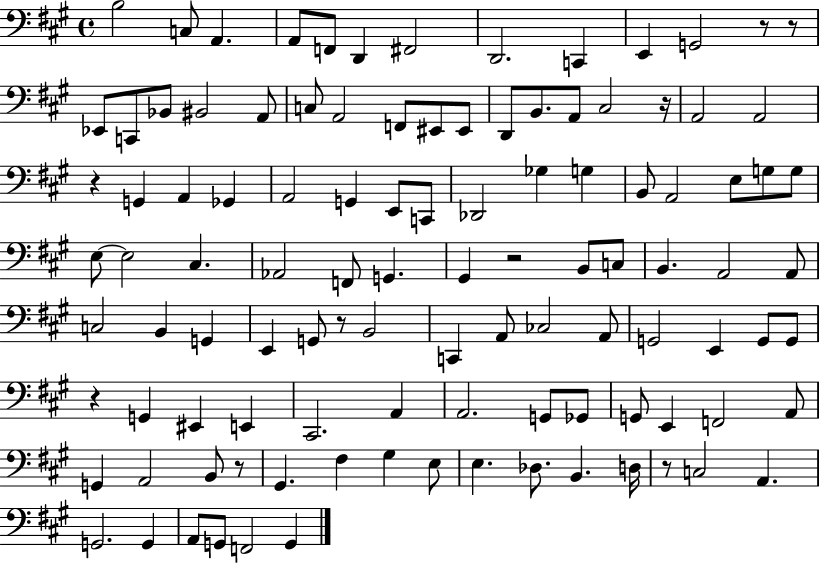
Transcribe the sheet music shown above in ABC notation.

X:1
T:
M:C
L:1/8
K:A clef=bass
B,4 =C, A,,3 | A,, =F,, D,,2 ^F,,4 | D,,6 =C,,2 | E,,2 =G,,4 z z |
_E,, =C,, _B,, ^B,,4 A,, | =C, A,,4 =F,, ^E,, ^E,, | D,, B,,3/2 A,, C,4 z/2 | A,,4 A,,4 |
z2 =G,,2 A,,2 _G,,2 | A,,4 =G,,2 E,, =C,, | _D,,4 _G,2 =G,2 | B,, A,,4 E, =G, =G, |
E,- E,4 C,3 | _A,,4 =F,, =G,,3 | G,,2 z4 B,, =C, | B,,3 A,,4 A,, |
=C,4 B,,2 =G,,2 | E,,2 =G,, z B,,4 | =C,,2 A,, _C,4 A,, | =G,,4 E,,2 =G,, =G,, |
z2 =G,,2 ^E,,2 =E,,2 | C,,6 A,,2 | A,,6 =G,, _G,, | =G,, E,,2 =F,,4 A,, |
=G,,2 A,,4 B,, z | G,,3 F,2 G,2 E, | E,3 _D,3/2 B,,3 =D,/2 | z =C,4 A,,3 |
=G,,6 =G,,2 | A,, =G,, =F,,4 =G,,2 |]